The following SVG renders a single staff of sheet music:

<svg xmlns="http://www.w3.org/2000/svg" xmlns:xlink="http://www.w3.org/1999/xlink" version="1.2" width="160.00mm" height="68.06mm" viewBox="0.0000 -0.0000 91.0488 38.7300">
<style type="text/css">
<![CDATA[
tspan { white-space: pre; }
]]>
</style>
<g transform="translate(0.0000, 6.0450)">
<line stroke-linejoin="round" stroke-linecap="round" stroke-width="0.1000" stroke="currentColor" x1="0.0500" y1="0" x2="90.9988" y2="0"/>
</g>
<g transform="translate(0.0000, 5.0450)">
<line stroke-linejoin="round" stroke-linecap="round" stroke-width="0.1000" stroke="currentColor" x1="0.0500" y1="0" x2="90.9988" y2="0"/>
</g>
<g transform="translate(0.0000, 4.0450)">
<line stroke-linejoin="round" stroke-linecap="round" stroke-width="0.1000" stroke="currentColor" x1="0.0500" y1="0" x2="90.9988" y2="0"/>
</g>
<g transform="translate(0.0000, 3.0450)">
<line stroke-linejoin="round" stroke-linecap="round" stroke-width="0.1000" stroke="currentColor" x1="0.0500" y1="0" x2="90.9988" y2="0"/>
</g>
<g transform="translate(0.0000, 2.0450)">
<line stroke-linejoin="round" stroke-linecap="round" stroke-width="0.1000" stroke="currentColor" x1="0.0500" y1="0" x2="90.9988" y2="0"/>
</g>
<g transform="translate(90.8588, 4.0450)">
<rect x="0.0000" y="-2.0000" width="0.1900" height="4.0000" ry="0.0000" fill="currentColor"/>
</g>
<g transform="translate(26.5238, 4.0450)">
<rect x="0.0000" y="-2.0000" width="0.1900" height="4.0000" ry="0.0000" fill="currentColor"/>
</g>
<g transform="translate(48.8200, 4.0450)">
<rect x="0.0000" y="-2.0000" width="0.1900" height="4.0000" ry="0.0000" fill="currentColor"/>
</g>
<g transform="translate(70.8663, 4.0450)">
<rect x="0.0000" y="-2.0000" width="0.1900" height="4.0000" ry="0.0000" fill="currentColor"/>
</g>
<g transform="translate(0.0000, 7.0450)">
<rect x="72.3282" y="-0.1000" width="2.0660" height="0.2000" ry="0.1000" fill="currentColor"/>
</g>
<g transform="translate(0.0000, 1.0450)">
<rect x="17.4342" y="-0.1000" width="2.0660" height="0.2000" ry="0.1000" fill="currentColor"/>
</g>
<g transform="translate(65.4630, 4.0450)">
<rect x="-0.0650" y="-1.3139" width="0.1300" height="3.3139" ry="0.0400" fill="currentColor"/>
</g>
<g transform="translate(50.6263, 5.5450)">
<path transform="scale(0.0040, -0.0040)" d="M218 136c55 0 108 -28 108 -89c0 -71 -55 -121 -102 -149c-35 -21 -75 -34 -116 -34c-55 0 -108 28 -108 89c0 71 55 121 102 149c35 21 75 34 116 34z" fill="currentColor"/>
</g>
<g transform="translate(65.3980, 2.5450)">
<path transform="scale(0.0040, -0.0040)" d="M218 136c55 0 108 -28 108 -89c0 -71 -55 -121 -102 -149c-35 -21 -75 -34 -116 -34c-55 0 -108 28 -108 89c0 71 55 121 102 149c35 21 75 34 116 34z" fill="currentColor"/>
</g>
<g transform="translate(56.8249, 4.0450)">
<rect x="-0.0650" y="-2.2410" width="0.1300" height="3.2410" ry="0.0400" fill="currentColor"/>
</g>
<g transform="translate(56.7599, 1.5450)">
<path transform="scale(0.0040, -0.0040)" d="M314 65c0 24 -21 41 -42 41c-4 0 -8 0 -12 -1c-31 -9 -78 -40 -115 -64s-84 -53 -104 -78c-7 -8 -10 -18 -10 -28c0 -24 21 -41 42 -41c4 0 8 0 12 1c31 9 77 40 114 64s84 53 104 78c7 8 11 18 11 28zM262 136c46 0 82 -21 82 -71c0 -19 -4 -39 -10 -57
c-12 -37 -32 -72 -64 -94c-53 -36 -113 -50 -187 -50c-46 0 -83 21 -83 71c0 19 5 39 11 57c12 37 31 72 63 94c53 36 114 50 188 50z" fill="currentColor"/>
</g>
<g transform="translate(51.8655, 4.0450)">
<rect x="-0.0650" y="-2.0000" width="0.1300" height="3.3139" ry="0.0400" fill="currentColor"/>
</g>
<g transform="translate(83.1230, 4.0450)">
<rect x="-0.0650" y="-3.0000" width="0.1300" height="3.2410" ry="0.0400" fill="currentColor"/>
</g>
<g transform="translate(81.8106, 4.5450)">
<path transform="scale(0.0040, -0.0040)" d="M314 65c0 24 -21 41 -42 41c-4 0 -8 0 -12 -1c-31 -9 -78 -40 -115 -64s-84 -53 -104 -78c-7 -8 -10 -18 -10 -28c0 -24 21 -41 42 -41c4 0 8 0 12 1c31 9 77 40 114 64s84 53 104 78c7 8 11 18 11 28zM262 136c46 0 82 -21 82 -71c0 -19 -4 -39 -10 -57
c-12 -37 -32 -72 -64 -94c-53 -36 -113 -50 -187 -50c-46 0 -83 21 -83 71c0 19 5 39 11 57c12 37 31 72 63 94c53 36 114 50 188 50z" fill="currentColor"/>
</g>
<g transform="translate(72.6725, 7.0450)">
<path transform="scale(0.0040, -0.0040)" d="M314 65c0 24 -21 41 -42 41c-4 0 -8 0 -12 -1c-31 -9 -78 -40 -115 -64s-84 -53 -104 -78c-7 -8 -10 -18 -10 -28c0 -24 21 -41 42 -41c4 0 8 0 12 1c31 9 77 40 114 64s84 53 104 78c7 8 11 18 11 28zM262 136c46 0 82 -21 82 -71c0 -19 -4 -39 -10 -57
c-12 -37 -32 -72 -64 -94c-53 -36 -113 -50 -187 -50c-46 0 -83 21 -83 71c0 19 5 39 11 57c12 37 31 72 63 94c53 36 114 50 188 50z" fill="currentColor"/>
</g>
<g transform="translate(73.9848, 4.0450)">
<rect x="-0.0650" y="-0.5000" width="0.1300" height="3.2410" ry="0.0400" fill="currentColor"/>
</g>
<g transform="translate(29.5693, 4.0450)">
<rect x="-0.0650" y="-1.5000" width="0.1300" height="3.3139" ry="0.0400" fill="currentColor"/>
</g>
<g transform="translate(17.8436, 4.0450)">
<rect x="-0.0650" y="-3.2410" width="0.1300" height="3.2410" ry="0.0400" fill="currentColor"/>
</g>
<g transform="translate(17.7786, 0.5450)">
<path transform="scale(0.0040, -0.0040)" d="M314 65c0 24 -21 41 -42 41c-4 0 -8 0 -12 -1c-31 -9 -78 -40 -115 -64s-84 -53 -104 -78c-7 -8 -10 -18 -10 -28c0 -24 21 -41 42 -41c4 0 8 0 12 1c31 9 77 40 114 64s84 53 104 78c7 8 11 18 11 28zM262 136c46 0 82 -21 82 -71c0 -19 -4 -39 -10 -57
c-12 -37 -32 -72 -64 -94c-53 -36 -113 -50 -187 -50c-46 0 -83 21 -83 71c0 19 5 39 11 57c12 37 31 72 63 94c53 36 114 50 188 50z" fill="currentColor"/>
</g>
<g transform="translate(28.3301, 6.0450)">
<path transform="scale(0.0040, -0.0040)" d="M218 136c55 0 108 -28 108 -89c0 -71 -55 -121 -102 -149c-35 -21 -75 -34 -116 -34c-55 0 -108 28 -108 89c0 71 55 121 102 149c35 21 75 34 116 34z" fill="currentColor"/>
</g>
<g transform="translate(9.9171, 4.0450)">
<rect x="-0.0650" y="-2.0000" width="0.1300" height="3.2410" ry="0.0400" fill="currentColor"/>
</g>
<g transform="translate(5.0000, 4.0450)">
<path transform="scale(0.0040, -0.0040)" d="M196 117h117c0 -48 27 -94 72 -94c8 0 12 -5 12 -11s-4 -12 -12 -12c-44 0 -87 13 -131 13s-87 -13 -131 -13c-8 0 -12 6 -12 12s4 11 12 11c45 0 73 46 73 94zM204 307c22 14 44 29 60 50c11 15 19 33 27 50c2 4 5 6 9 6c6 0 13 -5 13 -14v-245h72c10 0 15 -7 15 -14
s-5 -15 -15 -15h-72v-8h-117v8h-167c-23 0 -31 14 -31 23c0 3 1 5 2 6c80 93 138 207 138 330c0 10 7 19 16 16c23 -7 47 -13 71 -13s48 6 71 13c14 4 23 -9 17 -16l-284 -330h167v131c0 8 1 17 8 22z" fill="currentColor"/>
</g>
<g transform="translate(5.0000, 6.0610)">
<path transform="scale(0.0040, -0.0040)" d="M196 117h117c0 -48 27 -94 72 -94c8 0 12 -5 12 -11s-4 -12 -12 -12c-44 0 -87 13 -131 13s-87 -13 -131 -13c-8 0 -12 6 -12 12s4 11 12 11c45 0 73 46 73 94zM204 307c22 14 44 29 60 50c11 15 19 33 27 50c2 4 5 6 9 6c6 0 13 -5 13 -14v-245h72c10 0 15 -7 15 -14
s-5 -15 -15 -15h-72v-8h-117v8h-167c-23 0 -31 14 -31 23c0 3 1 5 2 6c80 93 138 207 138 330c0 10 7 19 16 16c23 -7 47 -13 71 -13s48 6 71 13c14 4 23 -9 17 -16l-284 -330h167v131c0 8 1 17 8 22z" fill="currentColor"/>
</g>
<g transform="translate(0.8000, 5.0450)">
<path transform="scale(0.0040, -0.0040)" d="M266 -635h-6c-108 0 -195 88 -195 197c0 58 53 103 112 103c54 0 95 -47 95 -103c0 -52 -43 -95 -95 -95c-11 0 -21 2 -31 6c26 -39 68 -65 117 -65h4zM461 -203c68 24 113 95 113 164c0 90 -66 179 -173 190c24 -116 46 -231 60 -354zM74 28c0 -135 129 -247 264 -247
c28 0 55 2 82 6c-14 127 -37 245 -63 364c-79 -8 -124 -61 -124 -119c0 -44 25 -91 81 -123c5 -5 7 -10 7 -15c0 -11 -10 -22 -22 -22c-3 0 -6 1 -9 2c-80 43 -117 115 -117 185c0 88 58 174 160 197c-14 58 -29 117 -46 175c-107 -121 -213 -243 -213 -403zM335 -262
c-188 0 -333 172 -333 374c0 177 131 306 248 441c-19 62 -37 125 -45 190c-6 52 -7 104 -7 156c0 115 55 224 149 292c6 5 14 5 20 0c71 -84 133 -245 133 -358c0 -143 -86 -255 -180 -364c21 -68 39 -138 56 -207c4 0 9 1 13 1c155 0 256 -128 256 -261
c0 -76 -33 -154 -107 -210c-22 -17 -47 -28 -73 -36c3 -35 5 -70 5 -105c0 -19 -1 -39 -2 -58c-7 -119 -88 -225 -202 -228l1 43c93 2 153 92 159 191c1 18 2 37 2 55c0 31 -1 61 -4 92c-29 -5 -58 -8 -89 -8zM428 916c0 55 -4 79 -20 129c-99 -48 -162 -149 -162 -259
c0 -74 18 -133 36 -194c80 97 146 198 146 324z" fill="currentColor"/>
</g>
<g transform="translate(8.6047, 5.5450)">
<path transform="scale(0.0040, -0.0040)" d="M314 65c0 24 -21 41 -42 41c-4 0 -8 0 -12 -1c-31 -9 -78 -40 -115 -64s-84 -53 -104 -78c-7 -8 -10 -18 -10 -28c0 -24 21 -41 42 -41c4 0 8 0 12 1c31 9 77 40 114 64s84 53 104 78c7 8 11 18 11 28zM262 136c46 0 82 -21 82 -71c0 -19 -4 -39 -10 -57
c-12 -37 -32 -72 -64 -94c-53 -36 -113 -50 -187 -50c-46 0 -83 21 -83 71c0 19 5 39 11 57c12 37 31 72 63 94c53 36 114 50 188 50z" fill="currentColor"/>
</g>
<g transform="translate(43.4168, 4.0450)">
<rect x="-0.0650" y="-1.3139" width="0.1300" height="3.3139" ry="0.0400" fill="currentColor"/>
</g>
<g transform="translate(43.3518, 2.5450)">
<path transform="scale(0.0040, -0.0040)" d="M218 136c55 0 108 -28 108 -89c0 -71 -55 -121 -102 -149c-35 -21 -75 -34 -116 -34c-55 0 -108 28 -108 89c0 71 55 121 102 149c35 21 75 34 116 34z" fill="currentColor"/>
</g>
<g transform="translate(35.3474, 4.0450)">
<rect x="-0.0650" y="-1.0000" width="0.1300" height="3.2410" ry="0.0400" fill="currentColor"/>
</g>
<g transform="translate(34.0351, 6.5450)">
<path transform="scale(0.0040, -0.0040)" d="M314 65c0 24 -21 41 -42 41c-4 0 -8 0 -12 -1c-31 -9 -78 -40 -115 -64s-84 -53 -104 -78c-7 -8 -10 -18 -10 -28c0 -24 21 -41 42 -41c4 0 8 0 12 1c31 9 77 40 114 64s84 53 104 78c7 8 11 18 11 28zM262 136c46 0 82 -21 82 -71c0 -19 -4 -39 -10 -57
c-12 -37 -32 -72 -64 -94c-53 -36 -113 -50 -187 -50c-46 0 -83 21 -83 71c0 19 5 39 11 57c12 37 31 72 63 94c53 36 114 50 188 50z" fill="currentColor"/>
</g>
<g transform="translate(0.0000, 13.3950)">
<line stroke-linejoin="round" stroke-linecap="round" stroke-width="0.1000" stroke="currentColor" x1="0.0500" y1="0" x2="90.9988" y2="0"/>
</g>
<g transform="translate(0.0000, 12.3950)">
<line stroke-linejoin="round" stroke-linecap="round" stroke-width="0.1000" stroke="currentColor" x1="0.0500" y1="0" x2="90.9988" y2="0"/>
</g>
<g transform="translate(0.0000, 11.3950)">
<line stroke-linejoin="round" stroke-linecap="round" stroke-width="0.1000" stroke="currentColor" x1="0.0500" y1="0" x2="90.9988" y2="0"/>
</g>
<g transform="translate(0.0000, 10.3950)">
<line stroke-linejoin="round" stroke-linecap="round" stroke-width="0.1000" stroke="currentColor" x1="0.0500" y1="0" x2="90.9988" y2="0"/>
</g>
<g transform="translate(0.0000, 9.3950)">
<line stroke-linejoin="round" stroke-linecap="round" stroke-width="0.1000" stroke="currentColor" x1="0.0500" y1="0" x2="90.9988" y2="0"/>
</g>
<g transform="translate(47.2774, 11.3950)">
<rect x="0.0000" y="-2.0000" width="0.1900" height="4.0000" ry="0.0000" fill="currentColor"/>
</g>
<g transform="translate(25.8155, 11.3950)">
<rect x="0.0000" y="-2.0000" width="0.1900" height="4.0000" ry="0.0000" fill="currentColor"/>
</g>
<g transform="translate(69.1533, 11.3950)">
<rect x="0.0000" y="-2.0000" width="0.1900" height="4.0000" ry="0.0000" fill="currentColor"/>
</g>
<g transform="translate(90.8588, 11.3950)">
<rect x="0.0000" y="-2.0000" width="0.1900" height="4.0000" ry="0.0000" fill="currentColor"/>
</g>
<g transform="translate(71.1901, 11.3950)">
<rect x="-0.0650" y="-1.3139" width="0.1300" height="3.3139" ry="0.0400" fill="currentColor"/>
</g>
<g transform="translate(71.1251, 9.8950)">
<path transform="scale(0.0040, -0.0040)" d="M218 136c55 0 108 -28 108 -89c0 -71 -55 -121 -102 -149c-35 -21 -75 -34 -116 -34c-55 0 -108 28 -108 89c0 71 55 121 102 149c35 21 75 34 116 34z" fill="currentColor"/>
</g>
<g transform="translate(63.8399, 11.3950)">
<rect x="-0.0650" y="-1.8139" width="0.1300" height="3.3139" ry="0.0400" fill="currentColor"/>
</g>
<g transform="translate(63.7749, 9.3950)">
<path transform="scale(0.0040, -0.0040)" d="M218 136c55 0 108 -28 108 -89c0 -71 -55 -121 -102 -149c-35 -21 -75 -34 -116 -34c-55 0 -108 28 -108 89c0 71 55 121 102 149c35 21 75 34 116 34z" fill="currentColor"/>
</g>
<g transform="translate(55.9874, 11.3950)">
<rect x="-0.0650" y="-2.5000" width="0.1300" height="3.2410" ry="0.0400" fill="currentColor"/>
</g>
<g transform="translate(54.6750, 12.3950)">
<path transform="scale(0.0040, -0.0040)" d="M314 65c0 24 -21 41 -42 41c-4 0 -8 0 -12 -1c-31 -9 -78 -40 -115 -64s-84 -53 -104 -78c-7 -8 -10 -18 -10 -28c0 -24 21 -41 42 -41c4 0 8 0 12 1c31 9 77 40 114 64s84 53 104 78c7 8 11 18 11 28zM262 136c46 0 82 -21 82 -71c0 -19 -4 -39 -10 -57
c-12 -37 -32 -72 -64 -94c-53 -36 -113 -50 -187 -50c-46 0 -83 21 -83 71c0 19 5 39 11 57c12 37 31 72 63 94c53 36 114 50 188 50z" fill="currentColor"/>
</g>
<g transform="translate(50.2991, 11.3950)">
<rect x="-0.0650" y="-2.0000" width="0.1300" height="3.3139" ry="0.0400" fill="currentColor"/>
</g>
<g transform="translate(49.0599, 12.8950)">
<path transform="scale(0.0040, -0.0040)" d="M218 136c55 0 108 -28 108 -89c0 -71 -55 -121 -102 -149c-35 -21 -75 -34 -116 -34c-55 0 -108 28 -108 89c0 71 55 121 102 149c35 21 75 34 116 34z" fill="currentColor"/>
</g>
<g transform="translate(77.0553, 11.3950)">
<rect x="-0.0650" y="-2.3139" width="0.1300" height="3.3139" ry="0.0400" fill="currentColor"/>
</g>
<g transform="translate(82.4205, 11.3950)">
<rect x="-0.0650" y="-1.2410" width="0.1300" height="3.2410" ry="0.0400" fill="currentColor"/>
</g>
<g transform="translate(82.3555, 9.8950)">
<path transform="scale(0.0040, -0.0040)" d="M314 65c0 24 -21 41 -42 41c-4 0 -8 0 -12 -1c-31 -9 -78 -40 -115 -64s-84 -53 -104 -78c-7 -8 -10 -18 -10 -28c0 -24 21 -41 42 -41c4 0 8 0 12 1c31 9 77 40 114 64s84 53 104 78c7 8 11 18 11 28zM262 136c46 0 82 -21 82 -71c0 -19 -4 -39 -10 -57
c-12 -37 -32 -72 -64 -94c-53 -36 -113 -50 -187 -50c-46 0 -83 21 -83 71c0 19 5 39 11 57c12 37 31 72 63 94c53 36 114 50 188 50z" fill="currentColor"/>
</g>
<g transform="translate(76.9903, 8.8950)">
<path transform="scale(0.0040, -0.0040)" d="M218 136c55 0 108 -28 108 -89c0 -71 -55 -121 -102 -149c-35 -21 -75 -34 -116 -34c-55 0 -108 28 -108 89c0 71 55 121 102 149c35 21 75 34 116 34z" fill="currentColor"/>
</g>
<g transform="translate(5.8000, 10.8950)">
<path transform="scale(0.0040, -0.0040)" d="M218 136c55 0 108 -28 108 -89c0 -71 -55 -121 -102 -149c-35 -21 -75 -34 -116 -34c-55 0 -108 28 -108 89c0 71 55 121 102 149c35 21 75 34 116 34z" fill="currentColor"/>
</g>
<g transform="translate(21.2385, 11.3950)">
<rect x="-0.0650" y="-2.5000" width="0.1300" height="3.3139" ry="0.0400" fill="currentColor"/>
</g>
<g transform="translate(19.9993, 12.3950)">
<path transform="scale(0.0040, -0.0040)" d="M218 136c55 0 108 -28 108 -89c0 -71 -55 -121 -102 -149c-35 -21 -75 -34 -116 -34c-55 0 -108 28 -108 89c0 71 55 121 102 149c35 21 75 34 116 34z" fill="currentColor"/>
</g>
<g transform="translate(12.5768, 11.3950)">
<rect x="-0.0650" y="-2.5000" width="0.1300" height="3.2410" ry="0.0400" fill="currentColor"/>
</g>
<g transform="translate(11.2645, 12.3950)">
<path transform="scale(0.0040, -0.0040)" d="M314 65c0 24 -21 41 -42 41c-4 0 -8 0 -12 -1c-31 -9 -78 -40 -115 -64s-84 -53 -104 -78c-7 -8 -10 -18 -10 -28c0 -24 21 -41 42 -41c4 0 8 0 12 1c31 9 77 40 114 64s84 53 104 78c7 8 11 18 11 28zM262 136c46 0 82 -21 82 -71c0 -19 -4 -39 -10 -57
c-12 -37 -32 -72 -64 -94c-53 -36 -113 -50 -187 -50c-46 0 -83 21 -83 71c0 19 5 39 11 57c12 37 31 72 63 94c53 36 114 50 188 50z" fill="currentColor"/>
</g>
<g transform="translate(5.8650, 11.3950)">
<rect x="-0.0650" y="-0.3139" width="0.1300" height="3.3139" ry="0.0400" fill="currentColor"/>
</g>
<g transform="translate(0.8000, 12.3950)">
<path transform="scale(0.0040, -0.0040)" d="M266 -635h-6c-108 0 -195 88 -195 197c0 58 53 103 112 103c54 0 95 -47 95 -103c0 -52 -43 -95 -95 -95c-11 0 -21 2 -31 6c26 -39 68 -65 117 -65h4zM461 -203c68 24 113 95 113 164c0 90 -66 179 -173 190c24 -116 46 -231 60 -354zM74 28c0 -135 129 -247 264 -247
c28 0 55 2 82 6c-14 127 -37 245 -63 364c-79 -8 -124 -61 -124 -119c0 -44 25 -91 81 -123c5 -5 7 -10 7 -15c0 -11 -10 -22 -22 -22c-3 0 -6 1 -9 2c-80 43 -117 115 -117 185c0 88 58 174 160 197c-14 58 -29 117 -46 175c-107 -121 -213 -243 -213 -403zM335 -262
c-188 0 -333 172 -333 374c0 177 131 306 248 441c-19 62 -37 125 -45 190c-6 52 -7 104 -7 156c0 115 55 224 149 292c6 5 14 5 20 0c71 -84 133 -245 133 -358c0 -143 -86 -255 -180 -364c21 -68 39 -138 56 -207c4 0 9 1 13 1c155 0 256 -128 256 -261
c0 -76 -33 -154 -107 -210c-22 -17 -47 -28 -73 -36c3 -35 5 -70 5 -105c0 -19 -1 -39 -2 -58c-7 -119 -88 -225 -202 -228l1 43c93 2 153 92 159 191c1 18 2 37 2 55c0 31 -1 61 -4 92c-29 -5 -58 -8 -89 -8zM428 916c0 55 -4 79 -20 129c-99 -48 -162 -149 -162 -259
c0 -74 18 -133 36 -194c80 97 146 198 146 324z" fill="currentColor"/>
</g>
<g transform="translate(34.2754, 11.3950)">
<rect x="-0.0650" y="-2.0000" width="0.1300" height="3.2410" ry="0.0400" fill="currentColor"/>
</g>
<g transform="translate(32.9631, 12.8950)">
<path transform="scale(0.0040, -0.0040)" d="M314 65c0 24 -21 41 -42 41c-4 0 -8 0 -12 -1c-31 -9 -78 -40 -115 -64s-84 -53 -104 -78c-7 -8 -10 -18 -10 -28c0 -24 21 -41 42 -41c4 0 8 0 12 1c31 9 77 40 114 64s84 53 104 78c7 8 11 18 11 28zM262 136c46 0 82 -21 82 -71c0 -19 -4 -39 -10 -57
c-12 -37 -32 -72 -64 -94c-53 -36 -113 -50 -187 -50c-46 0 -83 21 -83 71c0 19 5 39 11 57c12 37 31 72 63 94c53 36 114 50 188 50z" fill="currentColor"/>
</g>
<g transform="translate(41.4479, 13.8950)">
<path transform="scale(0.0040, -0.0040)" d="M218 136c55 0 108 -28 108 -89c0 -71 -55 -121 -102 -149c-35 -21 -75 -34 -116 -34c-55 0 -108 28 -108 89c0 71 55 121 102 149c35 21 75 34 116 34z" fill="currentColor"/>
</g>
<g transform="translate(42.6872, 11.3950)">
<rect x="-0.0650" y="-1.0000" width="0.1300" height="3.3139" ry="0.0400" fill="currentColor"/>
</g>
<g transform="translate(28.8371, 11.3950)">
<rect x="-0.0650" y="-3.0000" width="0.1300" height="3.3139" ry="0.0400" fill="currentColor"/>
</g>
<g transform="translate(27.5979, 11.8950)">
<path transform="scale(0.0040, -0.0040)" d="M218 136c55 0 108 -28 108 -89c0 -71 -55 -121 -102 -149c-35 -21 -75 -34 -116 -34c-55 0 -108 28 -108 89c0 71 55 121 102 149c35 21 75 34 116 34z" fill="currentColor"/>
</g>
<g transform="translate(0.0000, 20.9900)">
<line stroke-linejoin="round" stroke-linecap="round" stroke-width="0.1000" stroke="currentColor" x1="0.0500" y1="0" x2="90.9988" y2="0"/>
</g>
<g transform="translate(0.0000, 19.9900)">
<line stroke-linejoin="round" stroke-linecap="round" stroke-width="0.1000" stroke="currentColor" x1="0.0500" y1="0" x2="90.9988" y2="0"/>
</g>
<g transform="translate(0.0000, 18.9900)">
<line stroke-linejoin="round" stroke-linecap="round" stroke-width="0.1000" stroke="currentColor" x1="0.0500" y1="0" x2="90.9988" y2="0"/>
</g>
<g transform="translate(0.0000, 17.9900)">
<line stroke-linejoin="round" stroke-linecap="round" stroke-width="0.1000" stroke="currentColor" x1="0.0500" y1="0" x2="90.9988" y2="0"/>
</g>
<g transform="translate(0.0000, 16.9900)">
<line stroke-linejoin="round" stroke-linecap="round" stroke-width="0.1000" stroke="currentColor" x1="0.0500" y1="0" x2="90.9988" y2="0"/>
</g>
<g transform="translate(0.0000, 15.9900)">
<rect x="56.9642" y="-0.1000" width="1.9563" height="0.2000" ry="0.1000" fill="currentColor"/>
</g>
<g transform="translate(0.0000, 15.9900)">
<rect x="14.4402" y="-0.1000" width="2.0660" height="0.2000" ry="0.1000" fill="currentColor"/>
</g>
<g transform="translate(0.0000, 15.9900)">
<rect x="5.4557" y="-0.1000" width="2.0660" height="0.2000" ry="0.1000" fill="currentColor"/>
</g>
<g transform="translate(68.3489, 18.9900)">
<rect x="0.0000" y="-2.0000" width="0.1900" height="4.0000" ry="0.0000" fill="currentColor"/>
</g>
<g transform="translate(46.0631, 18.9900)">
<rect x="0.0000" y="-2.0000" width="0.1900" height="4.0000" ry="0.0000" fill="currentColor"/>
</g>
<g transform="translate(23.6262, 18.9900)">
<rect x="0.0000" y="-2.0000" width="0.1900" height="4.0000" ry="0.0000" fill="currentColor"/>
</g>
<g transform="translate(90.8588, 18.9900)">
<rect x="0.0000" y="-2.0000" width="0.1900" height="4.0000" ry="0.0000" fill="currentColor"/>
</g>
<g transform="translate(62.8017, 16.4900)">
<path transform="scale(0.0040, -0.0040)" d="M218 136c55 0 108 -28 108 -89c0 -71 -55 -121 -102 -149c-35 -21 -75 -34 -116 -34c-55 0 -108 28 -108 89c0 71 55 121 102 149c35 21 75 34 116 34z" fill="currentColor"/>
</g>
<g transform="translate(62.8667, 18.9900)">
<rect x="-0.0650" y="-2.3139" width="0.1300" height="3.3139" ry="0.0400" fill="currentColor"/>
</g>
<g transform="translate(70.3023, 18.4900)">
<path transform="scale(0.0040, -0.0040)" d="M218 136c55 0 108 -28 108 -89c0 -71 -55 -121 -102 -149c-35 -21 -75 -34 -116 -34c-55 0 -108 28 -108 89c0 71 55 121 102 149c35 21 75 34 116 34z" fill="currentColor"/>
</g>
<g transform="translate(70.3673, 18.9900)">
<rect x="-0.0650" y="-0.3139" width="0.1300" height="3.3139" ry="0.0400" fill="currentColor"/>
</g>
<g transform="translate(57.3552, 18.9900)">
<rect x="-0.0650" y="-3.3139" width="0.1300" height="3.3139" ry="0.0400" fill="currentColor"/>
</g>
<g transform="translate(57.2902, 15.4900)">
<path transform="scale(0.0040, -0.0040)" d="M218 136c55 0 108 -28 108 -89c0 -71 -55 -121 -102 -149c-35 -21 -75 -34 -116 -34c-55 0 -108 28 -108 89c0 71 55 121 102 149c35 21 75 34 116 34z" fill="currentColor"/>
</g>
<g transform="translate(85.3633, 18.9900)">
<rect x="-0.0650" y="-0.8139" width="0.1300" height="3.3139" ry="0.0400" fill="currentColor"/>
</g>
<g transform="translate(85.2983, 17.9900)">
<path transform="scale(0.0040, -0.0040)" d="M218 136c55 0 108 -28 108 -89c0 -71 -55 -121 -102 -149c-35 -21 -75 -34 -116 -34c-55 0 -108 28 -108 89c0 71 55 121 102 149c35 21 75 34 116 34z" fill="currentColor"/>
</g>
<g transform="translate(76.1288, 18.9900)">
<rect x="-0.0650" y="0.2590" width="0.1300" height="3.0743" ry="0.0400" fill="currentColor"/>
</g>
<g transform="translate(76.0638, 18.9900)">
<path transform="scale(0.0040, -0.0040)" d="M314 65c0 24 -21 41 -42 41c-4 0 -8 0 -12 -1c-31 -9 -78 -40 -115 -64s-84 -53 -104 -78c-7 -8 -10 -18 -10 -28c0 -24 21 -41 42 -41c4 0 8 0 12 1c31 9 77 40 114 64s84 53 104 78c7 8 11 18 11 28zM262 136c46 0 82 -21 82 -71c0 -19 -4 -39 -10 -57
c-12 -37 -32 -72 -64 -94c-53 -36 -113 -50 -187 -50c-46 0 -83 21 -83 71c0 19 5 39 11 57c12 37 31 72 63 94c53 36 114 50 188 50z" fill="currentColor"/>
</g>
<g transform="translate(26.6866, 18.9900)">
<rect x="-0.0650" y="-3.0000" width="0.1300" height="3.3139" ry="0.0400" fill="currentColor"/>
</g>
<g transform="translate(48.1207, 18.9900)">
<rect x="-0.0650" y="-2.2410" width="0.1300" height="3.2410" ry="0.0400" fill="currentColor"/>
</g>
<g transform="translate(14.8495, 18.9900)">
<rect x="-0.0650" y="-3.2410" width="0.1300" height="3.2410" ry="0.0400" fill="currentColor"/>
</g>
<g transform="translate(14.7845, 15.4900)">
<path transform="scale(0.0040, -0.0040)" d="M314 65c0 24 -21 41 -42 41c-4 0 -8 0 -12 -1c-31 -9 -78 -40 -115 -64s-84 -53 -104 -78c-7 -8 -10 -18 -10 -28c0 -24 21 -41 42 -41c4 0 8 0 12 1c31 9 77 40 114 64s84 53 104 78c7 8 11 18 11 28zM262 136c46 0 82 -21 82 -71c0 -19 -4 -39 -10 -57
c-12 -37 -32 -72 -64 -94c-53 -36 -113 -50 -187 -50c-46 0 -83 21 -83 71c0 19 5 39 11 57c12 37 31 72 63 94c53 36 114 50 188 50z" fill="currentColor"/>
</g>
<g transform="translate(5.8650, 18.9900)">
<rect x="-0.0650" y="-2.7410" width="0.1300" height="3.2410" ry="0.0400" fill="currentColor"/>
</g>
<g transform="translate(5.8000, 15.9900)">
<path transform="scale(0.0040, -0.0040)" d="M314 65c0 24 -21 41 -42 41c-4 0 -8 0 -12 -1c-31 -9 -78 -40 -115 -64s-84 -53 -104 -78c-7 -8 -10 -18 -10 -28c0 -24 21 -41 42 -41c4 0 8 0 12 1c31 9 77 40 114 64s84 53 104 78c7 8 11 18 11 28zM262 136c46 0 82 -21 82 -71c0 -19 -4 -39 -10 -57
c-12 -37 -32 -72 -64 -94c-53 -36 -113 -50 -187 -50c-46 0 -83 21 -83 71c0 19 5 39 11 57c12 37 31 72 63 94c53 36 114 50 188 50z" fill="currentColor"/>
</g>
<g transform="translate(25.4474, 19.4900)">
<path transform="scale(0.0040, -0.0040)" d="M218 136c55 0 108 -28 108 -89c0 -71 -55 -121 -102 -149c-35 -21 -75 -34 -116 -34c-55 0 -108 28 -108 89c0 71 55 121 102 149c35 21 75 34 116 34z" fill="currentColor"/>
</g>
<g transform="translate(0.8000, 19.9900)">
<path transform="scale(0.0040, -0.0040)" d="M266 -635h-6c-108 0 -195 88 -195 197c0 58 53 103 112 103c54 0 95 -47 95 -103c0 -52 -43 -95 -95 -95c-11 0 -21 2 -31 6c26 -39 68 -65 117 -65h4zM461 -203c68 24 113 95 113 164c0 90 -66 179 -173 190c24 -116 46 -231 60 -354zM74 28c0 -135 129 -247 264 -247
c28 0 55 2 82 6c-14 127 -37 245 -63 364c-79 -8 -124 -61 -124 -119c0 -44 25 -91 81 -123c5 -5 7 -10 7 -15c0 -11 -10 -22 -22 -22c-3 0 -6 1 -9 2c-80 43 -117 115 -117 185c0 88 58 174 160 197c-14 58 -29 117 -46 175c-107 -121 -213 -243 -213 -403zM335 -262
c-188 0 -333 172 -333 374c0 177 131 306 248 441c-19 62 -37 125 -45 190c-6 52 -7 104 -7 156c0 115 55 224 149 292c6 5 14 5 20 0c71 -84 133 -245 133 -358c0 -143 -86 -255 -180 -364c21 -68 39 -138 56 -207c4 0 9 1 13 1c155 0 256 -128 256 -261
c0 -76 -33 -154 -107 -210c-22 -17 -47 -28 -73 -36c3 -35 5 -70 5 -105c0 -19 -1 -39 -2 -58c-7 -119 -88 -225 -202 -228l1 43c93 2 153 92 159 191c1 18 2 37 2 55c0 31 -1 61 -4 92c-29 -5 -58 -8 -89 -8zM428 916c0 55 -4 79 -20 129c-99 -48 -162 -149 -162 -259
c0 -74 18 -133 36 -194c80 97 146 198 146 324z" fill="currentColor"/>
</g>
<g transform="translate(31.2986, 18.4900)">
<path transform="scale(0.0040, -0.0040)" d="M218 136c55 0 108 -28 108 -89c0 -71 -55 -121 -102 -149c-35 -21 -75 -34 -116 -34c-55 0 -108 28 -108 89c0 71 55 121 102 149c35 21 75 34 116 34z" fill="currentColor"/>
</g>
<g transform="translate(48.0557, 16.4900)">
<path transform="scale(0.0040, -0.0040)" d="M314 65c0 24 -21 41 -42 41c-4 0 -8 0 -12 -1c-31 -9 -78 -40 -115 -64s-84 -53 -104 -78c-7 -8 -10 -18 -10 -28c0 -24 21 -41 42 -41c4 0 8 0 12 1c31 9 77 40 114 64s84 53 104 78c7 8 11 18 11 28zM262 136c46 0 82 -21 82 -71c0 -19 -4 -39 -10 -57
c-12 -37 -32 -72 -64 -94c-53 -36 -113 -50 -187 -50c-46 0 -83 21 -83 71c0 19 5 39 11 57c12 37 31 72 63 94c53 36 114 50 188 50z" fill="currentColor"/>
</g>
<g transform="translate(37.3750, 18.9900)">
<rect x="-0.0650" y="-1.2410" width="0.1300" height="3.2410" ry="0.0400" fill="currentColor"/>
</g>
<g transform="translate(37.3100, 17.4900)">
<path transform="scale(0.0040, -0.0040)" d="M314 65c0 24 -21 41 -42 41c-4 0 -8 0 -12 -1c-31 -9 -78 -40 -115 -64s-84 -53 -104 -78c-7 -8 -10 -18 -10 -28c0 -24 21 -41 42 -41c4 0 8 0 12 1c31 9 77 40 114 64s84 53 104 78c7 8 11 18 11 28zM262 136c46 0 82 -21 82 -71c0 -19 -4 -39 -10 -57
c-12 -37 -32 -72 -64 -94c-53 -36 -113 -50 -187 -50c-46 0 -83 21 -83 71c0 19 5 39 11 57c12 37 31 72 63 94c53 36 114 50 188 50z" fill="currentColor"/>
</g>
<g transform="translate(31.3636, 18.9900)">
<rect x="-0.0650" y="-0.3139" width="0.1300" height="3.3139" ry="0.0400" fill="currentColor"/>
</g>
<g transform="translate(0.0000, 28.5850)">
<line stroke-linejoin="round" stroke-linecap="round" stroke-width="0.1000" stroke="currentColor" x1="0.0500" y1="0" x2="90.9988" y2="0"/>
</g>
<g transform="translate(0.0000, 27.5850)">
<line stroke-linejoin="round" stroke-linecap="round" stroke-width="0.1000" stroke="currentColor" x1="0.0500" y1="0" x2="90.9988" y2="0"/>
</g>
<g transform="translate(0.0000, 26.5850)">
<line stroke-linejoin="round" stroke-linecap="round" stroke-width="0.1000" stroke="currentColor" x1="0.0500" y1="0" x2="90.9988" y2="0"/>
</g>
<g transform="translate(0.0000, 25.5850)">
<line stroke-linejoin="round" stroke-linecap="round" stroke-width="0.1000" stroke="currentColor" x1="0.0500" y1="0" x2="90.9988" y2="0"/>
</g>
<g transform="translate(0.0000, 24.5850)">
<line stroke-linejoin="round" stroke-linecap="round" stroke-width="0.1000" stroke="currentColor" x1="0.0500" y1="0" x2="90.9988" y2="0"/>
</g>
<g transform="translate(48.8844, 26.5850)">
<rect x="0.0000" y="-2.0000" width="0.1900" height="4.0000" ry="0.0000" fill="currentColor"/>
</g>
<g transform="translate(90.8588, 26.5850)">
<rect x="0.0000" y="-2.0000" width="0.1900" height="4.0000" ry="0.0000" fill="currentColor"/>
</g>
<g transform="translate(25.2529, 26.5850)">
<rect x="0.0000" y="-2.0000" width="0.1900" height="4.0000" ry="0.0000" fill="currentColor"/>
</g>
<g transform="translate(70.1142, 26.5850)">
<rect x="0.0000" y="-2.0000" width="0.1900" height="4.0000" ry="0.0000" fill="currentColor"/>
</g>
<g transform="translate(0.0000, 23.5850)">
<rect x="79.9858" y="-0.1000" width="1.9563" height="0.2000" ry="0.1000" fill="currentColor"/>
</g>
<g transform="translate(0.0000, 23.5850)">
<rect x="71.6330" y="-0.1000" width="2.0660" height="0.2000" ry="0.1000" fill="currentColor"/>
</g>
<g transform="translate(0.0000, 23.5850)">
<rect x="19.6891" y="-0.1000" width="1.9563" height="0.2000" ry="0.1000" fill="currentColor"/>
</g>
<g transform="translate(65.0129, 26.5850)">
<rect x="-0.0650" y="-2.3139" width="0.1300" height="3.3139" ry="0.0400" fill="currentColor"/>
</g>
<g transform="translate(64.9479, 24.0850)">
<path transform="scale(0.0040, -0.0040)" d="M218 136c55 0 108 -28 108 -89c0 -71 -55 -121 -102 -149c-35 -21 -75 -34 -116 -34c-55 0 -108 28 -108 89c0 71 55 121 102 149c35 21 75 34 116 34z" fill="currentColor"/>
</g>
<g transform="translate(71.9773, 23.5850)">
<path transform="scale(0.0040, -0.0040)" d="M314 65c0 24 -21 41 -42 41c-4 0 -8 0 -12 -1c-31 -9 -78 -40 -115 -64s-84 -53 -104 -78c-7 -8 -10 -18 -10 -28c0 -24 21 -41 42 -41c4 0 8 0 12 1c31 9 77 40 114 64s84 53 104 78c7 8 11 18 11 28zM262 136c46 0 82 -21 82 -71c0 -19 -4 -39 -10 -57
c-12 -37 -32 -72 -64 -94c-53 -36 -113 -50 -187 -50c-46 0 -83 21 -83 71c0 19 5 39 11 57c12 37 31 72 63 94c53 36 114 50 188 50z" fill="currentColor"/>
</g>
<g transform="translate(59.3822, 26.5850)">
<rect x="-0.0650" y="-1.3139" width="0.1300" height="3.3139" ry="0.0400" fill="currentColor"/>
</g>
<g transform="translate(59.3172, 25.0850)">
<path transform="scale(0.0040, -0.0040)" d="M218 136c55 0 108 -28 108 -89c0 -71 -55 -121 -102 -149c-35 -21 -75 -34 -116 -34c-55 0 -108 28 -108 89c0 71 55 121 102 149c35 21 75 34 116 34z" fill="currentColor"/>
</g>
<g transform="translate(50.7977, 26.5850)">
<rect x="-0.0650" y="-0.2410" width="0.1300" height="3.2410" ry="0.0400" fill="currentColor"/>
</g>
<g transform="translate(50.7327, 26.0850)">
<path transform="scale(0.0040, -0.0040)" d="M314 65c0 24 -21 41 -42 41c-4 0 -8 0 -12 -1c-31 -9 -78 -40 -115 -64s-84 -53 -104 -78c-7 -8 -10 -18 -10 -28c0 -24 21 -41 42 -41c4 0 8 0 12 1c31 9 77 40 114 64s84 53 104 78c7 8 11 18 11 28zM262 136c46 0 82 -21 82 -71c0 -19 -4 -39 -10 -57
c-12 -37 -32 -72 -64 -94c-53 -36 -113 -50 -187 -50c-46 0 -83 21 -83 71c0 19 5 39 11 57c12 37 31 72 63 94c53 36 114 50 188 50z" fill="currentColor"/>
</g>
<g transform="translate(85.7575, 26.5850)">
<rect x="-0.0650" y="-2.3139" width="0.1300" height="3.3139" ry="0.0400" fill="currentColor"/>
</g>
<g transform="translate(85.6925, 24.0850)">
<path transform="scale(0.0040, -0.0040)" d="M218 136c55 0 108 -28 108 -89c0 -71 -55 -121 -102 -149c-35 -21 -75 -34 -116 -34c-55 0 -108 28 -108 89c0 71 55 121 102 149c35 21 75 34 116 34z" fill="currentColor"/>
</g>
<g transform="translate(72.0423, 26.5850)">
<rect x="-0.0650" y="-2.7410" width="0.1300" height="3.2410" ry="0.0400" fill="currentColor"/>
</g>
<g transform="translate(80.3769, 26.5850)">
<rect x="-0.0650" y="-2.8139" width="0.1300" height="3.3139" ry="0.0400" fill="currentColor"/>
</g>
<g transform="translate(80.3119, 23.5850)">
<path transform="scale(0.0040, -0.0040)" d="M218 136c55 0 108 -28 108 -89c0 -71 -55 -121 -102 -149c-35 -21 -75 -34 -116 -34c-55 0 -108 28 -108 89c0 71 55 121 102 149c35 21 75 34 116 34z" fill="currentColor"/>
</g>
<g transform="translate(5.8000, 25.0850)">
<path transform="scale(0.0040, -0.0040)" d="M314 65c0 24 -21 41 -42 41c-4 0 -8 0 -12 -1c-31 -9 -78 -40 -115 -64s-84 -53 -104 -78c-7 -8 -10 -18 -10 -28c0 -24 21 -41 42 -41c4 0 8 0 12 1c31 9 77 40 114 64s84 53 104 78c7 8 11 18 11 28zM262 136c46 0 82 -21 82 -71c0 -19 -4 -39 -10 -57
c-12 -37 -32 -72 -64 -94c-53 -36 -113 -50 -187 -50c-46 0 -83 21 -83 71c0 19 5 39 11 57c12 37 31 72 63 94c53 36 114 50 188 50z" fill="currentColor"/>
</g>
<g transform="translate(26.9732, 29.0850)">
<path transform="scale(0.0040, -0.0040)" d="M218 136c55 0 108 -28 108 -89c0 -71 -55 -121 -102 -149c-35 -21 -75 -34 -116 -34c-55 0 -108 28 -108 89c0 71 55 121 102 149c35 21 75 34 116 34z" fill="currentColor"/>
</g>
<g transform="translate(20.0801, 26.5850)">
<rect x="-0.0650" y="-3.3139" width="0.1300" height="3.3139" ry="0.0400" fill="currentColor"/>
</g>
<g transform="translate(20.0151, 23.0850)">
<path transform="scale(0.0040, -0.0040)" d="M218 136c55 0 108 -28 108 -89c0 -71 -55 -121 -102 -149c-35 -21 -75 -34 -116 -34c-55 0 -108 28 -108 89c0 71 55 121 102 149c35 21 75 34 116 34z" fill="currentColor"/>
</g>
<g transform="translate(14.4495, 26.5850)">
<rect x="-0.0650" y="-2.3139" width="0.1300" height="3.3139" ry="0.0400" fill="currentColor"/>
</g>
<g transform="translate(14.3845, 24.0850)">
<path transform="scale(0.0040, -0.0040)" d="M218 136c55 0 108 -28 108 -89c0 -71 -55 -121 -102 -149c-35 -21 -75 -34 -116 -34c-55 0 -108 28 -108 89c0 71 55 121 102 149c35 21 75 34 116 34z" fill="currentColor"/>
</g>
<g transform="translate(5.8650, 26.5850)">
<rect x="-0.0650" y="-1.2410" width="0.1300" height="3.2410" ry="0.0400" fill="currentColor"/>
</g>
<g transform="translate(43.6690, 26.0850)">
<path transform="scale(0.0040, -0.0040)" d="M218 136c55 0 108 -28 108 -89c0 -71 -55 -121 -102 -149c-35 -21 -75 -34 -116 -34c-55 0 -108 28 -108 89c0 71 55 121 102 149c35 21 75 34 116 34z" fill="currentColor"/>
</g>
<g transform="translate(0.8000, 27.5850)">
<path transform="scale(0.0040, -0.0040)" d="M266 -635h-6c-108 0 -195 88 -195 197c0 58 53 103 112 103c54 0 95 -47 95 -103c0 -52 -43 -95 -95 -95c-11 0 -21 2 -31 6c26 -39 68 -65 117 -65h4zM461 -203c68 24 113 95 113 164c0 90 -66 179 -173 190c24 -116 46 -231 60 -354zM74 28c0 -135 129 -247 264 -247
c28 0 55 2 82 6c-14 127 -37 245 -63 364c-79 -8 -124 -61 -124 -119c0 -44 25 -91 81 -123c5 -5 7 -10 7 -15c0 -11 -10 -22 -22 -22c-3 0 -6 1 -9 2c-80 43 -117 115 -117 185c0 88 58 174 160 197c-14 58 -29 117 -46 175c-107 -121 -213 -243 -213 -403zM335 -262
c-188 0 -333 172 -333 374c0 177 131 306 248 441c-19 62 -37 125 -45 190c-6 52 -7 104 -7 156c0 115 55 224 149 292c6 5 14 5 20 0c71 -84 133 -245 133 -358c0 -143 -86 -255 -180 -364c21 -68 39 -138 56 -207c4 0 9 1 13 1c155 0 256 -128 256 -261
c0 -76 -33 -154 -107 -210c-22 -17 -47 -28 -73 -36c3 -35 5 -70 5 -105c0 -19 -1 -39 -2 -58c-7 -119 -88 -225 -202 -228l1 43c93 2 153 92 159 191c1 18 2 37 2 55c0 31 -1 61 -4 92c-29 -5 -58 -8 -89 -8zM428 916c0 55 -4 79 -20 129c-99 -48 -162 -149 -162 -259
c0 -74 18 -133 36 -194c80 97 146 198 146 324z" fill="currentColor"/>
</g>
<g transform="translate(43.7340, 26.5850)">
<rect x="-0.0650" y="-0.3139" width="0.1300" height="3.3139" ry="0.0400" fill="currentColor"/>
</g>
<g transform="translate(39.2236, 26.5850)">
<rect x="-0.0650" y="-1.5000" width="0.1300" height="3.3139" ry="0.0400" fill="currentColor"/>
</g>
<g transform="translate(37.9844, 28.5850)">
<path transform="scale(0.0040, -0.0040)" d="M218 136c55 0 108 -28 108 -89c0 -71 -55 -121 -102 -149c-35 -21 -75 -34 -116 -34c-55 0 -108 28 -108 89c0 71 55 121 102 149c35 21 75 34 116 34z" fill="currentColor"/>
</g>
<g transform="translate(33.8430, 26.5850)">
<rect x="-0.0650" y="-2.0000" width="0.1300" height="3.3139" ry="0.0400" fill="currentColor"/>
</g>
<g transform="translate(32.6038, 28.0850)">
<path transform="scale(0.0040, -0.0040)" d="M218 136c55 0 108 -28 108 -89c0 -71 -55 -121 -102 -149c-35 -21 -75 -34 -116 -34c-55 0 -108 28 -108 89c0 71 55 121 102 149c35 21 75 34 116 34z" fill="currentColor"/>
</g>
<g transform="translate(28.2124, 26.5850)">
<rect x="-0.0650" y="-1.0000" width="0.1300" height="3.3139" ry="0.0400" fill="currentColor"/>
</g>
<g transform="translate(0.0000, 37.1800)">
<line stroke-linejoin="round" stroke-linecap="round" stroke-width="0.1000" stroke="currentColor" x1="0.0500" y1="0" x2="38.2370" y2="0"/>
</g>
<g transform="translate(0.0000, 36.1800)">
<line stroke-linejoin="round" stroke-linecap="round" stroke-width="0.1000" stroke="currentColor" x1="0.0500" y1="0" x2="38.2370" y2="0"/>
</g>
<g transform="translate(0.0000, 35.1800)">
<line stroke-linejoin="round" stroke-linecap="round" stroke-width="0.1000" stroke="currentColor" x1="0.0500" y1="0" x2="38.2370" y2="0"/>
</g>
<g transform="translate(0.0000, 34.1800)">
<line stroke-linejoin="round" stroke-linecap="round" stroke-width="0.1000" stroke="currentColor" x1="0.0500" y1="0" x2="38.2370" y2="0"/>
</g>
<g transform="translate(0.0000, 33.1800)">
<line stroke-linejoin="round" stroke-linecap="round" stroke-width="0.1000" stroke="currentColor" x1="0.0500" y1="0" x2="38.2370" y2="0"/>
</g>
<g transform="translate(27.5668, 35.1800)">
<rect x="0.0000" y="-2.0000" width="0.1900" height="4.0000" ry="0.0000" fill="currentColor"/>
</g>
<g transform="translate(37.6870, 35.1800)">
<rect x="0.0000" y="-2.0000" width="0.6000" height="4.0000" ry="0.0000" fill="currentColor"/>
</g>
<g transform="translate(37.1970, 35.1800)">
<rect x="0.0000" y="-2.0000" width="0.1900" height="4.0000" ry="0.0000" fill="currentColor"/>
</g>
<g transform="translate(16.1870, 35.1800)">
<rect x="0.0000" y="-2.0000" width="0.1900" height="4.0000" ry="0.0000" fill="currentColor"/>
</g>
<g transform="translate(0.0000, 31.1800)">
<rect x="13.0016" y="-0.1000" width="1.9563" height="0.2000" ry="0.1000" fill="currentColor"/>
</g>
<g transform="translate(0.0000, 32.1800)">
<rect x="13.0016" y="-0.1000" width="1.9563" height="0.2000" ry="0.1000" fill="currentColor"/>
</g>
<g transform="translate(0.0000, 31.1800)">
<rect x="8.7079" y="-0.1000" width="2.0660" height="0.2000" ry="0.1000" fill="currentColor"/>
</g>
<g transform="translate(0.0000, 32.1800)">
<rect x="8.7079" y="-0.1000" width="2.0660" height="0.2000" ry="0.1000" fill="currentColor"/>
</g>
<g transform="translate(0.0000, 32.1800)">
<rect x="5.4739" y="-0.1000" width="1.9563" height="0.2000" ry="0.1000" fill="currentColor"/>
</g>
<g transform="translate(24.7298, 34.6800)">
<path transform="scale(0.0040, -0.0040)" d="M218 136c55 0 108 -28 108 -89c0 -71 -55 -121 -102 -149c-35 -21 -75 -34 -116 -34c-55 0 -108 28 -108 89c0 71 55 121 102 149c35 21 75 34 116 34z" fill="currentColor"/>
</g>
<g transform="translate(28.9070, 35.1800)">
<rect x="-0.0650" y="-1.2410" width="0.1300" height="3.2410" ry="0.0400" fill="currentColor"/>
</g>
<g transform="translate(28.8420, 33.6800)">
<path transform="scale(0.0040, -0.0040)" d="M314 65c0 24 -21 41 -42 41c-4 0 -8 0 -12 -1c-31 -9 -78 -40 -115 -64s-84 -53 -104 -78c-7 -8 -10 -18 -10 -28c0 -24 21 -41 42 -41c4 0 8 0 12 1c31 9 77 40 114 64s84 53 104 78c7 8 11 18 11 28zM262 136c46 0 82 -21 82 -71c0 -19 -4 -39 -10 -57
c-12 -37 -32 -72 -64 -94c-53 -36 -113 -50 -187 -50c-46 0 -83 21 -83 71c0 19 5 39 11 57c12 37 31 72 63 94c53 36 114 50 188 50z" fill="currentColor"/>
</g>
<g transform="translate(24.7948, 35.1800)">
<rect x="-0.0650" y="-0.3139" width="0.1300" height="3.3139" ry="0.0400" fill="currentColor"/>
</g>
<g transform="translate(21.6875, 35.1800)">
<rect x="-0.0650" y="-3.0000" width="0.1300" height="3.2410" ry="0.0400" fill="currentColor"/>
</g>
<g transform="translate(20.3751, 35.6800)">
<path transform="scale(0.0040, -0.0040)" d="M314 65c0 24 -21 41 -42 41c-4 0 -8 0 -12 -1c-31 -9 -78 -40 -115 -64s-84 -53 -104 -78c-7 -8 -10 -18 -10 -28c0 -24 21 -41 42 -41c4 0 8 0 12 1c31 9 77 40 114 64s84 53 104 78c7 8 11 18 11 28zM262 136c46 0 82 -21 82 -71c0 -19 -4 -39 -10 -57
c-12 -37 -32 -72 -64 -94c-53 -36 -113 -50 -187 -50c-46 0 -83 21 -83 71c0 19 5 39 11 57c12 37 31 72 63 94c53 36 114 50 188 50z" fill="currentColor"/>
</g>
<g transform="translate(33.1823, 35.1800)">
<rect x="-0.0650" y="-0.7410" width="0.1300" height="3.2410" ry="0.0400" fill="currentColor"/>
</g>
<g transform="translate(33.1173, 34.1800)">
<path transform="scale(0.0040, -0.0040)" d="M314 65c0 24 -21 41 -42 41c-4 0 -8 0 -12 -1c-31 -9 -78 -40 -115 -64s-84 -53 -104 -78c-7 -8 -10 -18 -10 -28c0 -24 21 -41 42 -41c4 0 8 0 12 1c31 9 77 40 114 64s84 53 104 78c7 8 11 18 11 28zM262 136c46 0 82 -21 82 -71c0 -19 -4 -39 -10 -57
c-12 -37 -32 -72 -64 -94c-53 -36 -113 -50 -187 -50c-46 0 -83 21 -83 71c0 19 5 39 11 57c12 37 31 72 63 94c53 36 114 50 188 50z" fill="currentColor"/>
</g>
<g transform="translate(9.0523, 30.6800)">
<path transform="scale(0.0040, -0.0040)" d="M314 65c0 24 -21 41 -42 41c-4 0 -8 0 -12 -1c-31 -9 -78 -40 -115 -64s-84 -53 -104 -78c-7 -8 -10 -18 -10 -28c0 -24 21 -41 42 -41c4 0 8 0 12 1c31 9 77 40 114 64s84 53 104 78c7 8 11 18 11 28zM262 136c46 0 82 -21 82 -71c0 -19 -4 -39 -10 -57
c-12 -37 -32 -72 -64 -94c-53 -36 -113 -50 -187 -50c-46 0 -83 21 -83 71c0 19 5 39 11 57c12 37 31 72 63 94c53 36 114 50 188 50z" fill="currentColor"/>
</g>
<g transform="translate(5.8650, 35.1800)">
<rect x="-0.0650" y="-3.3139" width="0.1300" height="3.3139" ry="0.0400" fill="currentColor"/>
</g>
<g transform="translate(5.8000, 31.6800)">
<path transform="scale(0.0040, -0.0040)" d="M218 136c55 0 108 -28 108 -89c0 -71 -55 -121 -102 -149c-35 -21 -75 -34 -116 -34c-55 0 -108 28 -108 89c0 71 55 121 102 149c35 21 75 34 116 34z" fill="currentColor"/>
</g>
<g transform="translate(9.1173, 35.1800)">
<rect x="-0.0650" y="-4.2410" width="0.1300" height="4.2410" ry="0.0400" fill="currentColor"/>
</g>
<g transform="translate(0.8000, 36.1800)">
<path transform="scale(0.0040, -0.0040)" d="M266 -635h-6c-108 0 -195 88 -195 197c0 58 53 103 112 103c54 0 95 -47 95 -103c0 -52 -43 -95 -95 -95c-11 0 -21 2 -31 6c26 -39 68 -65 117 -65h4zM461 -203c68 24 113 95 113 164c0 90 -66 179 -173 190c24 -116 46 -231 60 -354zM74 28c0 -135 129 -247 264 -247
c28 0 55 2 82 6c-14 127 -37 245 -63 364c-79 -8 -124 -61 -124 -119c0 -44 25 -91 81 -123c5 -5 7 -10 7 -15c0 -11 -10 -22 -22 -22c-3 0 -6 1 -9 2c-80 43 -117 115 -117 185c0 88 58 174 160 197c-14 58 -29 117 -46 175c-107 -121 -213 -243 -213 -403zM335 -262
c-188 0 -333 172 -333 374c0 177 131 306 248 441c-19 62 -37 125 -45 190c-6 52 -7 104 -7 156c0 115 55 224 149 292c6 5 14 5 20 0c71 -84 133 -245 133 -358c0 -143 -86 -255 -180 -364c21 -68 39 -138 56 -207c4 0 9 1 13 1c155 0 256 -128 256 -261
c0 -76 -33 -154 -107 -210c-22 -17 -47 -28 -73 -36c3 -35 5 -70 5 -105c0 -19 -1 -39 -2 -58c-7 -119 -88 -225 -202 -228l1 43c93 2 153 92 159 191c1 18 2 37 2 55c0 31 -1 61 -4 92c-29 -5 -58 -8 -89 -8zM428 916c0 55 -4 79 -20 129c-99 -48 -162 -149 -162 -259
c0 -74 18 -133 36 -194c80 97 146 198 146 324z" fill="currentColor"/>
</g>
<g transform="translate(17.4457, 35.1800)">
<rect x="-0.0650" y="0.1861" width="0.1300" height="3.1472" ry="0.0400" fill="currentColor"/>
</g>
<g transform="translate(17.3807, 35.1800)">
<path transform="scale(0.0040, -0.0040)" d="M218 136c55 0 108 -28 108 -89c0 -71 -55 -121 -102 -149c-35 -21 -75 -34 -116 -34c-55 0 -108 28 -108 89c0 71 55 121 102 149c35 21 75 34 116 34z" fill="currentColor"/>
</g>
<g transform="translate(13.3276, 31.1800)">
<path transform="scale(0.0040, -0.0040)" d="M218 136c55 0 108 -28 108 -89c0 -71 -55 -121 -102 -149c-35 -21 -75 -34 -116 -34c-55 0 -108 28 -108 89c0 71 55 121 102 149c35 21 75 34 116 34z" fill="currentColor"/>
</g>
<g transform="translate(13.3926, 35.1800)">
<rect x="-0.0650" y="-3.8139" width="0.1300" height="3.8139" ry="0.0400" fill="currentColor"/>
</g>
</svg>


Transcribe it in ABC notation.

X:1
T:
M:4/4
L:1/8
K:C
F4 b4 | E2 D4 e2 | F2 g4 e2 | C4 A4 |
c2 G4 G2 | A2 F4 D2 | F2 G4 f2 | e2 g2 e4 |
a4 b4 | A2 c2 e4 | g4 b2 g2 | c2 B4 d2 |
e4 g2 b2 | D2 F2 E2 c2 | c4 e2 g2 | a4 a2 g2 |
b2 d'4 c'2 | B2 A4 c2 | e4 d4 |]